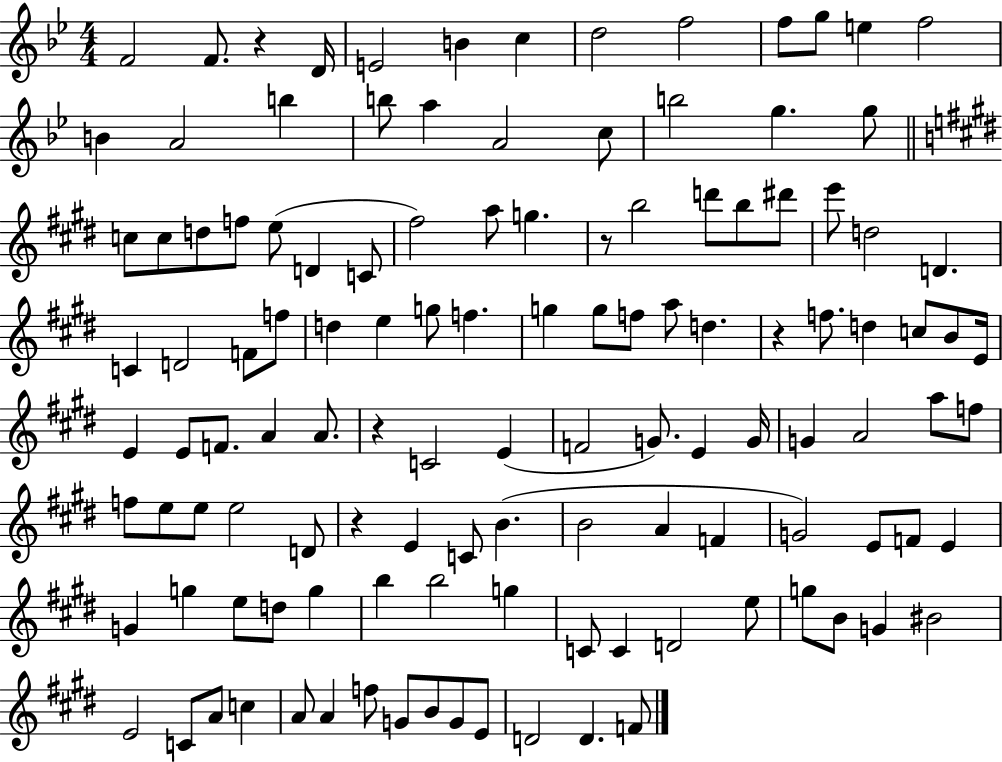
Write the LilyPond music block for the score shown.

{
  \clef treble
  \numericTimeSignature
  \time 4/4
  \key bes \major
  f'2 f'8. r4 d'16 | e'2 b'4 c''4 | d''2 f''2 | f''8 g''8 e''4 f''2 | \break b'4 a'2 b''4 | b''8 a''4 a'2 c''8 | b''2 g''4. g''8 | \bar "||" \break \key e \major c''8 c''8 d''8 f''8 e''8( d'4 c'8 | fis''2) a''8 g''4. | r8 b''2 d'''8 b''8 dis'''8 | e'''8 d''2 d'4. | \break c'4 d'2 f'8 f''8 | d''4 e''4 g''8 f''4. | g''4 g''8 f''8 a''8 d''4. | r4 f''8. d''4 c''8 b'8 e'16 | \break e'4 e'8 f'8. a'4 a'8. | r4 c'2 e'4( | f'2 g'8.) e'4 g'16 | g'4 a'2 a''8 f''8 | \break f''8 e''8 e''8 e''2 d'8 | r4 e'4 c'8 b'4.( | b'2 a'4 f'4 | g'2) e'8 f'8 e'4 | \break g'4 g''4 e''8 d''8 g''4 | b''4 b''2 g''4 | c'8 c'4 d'2 e''8 | g''8 b'8 g'4 bis'2 | \break e'2 c'8 a'8 c''4 | a'8 a'4 f''8 g'8 b'8 g'8 e'8 | d'2 d'4. f'8 | \bar "|."
}